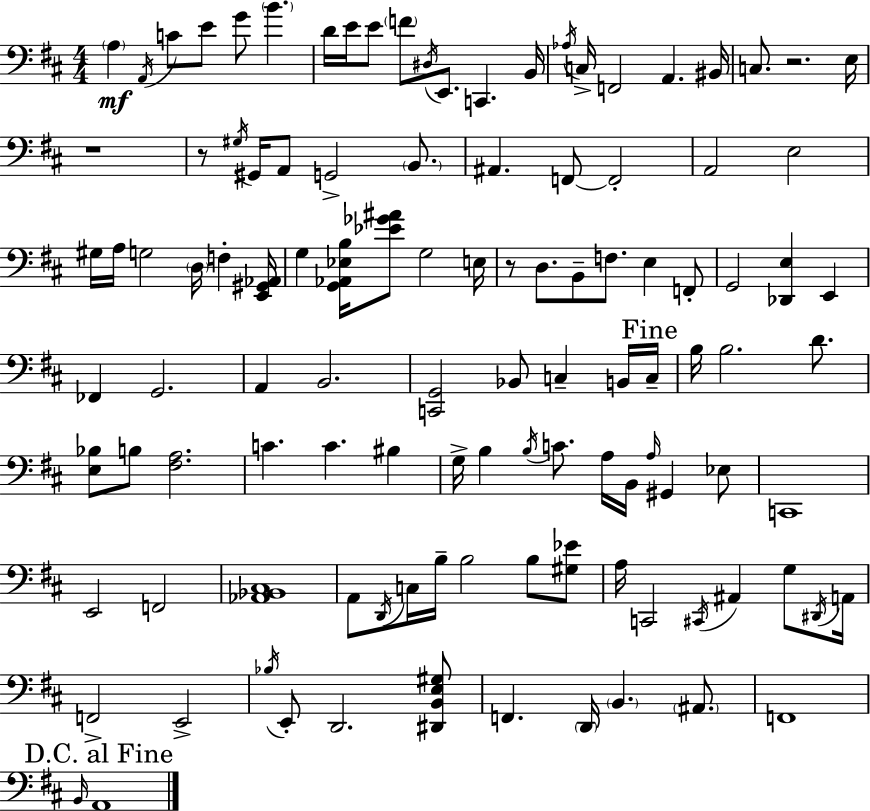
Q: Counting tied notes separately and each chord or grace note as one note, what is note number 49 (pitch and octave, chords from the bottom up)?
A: [Db2,E3]